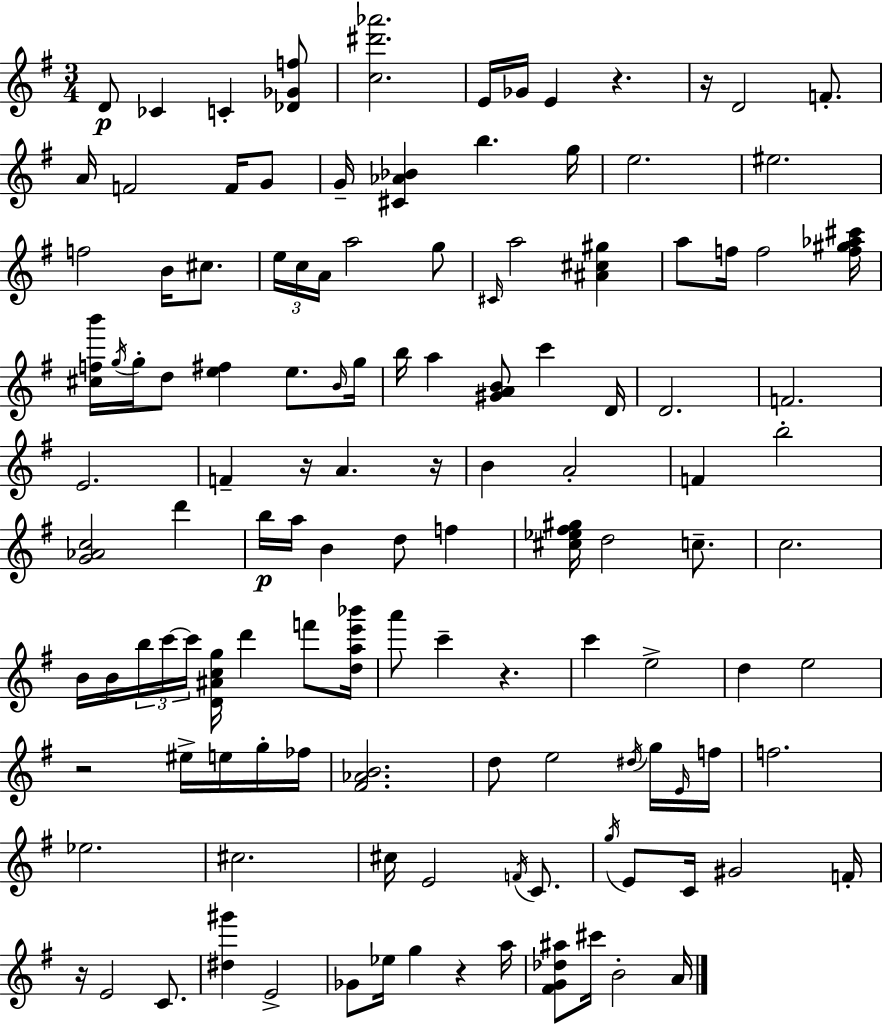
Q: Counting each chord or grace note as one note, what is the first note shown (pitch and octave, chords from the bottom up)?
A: D4